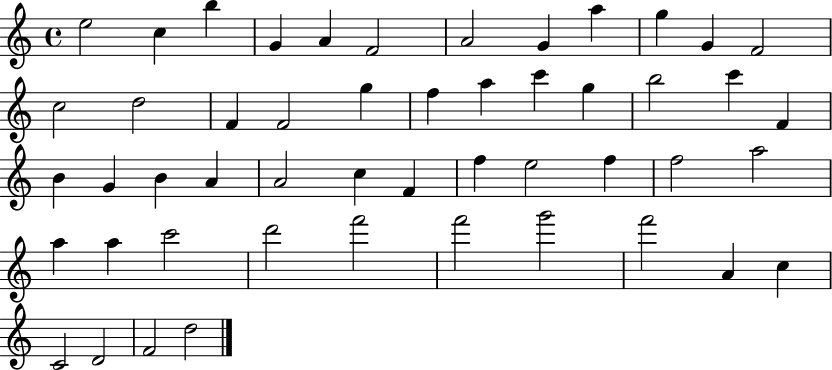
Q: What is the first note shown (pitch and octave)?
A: E5